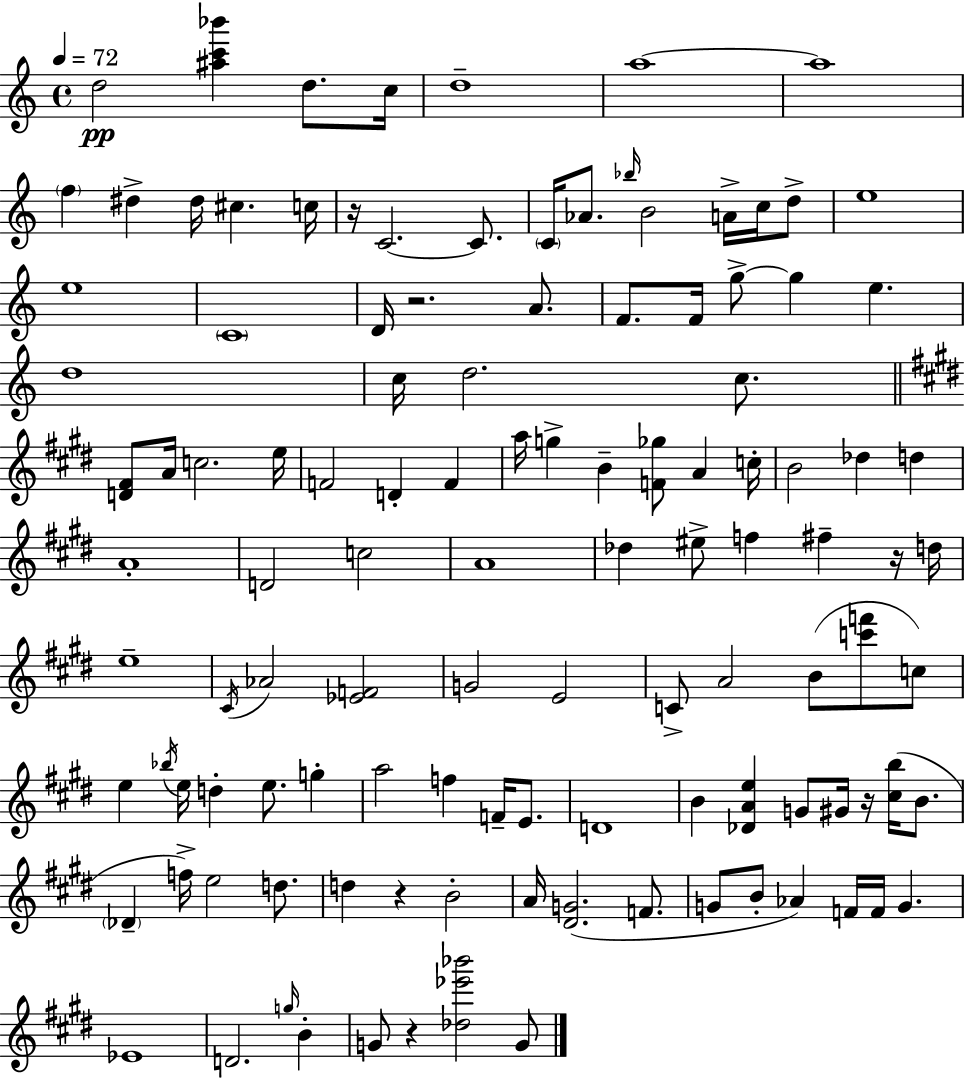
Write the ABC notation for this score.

X:1
T:
M:C
L:1/8
Q:1/4=72
K:C
!pp!d4 [^ac'_b']2 d3/2 c/2 | !tenuto!d8 | a8- | a8 |
f2 !accent!^d2 ^d/2 ^c3 =c/2 | z/2 C6- C3/2 | C/2 _A3/2 {_b/2} =B4 !accent!=A/2 c/2 !accent!d | e8 |
e8 | C8 | D/2 z6 A3/2 | F3/2 F/2 !accent!g- g2 e3 |
d8 | c/2 d6 c3/2 ||
K:E
[=DF] A/2 =c6 e/2 | =F4 .=D2 =F2 | a/2 !accent!=g2 !tenuto!B2 [=F_g] A2 .=c/2 | B4 _d2 =d2 |
.A8 | =D4 =c4 | A8 | _d2 !accent!^e =f2 !tenuto!^f2 z/2 =d/2 |
!tenuto!e8 | {/C/2} _A4 [_E=F]4 | =G4 E4 | !accent!=C A4 (B [=c'=f'] =c) |
e2 {/_b/2} e/2 .=d2 e3/2 .=g2 | a4 =f2 !tenuto!=F/2 E3/2 | =D8 | B2 [_DAe]2 =G ^G/2 z/2 ([cb]/2 B3/2 |
!tenuto!_D2 !accent!=f/2) e4 =d3/2 | =d2 z2 .B4 | A/2 ([D=G]6 =F3/2 | =G .B _A2) =F/2 =F/2 =G3 |
_E8 | =D6 {=g/2} .B2 | =G z2 [_d_e'_b']4 =G |]